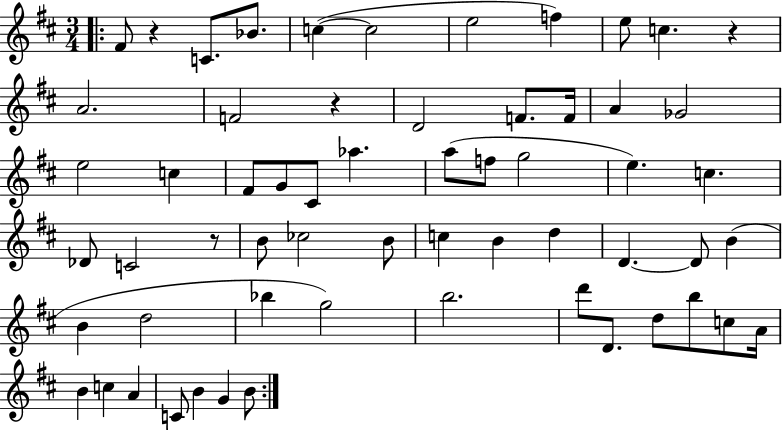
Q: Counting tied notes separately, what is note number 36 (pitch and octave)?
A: D4